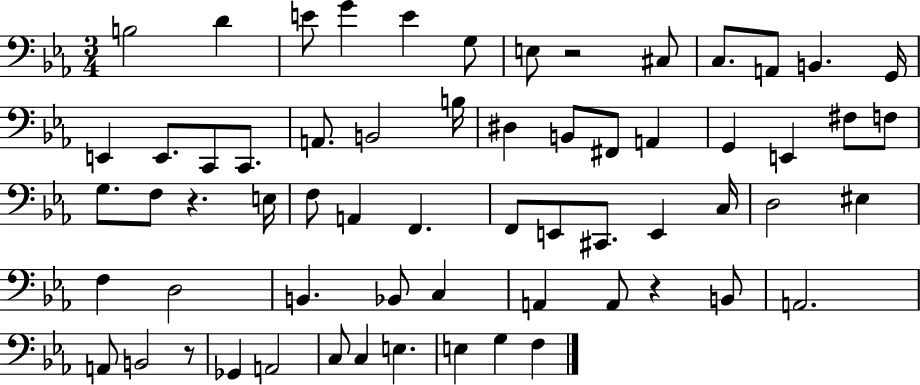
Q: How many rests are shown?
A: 4